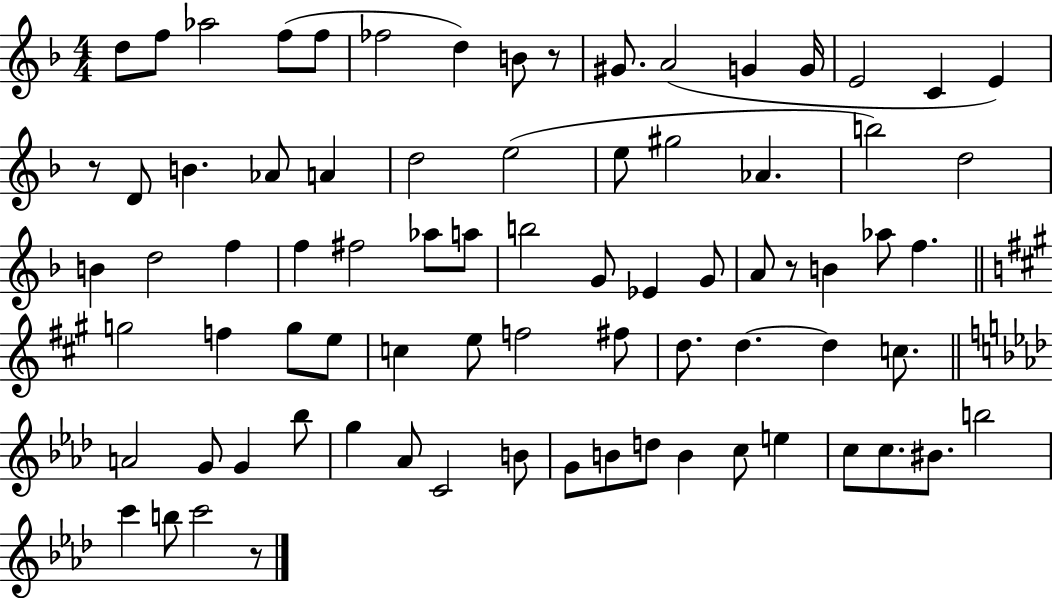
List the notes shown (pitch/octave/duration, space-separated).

D5/e F5/e Ab5/h F5/e F5/e Fb5/h D5/q B4/e R/e G#4/e. A4/h G4/q G4/s E4/h C4/q E4/q R/e D4/e B4/q. Ab4/e A4/q D5/h E5/h E5/e G#5/h Ab4/q. B5/h D5/h B4/q D5/h F5/q F5/q F#5/h Ab5/e A5/e B5/h G4/e Eb4/q G4/e A4/e R/e B4/q Ab5/e F5/q. G5/h F5/q G5/e E5/e C5/q E5/e F5/h F#5/e D5/e. D5/q. D5/q C5/e. A4/h G4/e G4/q Bb5/e G5/q Ab4/e C4/h B4/e G4/e B4/e D5/e B4/q C5/e E5/q C5/e C5/e. B#4/e. B5/h C6/q B5/e C6/h R/e